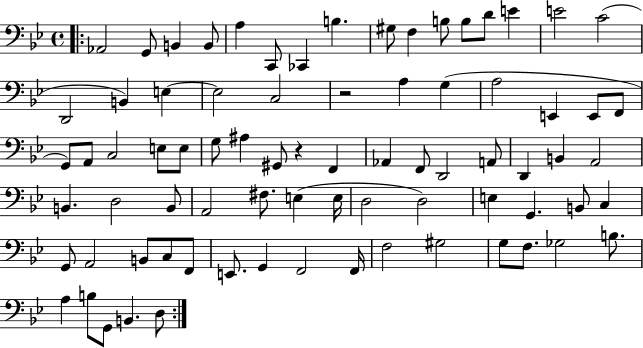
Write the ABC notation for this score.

X:1
T:
M:C
L:1/8
K:Bb clef=bass
|: _A,,4 G,, =B,,2 =B,, | A,2 C,, _C,,2 =B,3 | ^G, F,2 =B, =B, D =E2 | =E4 (C4 |
D,,4 =B,,2) =E,2- | =E,4 C,4 | z4 A,2 (G,2 | A,4 =E,,2 =E,, F,, |
G,,) A,, C,4 =E, =E, | G, ^A,2 ^G,, z2 F,,2 | _A,,2 F,, D,,4 =A,, | D,,2 =B,,2 A,,4 |
=B,,3 D,4 =B,, | A,,4 ^F,3/2 (=E,2 =E,/2 | D,4 D,4) | =E,2 G,,3 =B,, C,2 |
G,, A,,4 =B,, C, F,, | =E,,3/2 G,,2 F,,4 F,,/2 | F,4 ^G,4 | G, F,3/2 _G,4 =B,3/2 |
A,2 =B, G,, =B,,3 D, :|